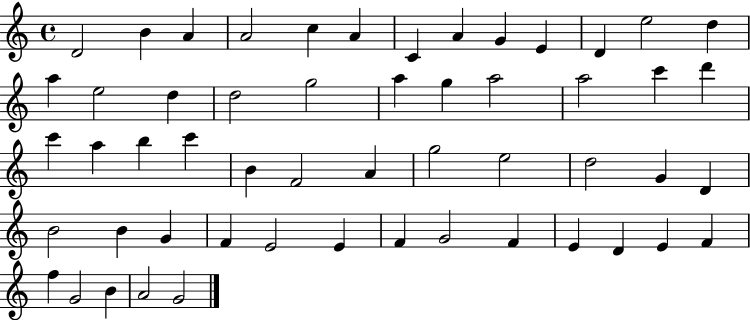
{
  \clef treble
  \time 4/4
  \defaultTimeSignature
  \key c \major
  d'2 b'4 a'4 | a'2 c''4 a'4 | c'4 a'4 g'4 e'4 | d'4 e''2 d''4 | \break a''4 e''2 d''4 | d''2 g''2 | a''4 g''4 a''2 | a''2 c'''4 d'''4 | \break c'''4 a''4 b''4 c'''4 | b'4 f'2 a'4 | g''2 e''2 | d''2 g'4 d'4 | \break b'2 b'4 g'4 | f'4 e'2 e'4 | f'4 g'2 f'4 | e'4 d'4 e'4 f'4 | \break f''4 g'2 b'4 | a'2 g'2 | \bar "|."
}